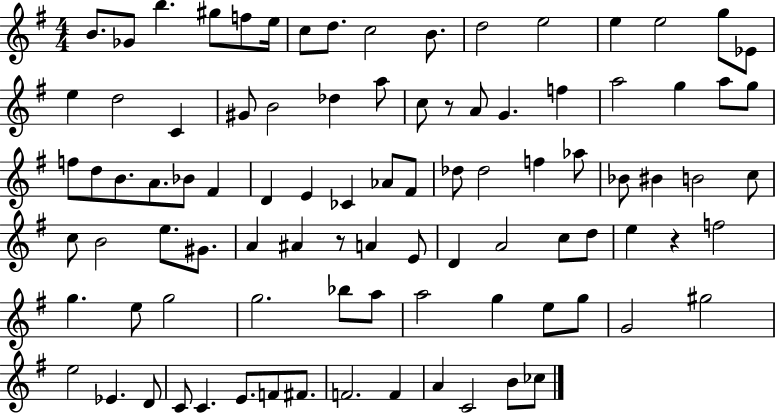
B4/e. Gb4/e B5/q. G#5/e F5/e E5/s C5/e D5/e. C5/h B4/e. D5/h E5/h E5/q E5/h G5/e Eb4/e E5/q D5/h C4/q G#4/e B4/h Db5/q A5/e C5/e R/e A4/e G4/q. F5/q A5/h G5/q A5/e G5/e F5/e D5/e B4/e. A4/e. Bb4/e F#4/q D4/q E4/q Cb4/q Ab4/e F#4/e Db5/e Db5/h F5/q Ab5/e Bb4/e B#4/q B4/h C5/e C5/e B4/h E5/e. G#4/e. A4/q A#4/q R/e A4/q E4/e D4/q A4/h C5/e D5/e E5/q R/q F5/h G5/q. E5/e G5/h G5/h. Bb5/e A5/e A5/h G5/q E5/e G5/e G4/h G#5/h E5/h Eb4/q. D4/e C4/e C4/q. E4/e. F4/e F#4/e. F4/h. F4/q A4/q C4/h B4/e Cb5/e